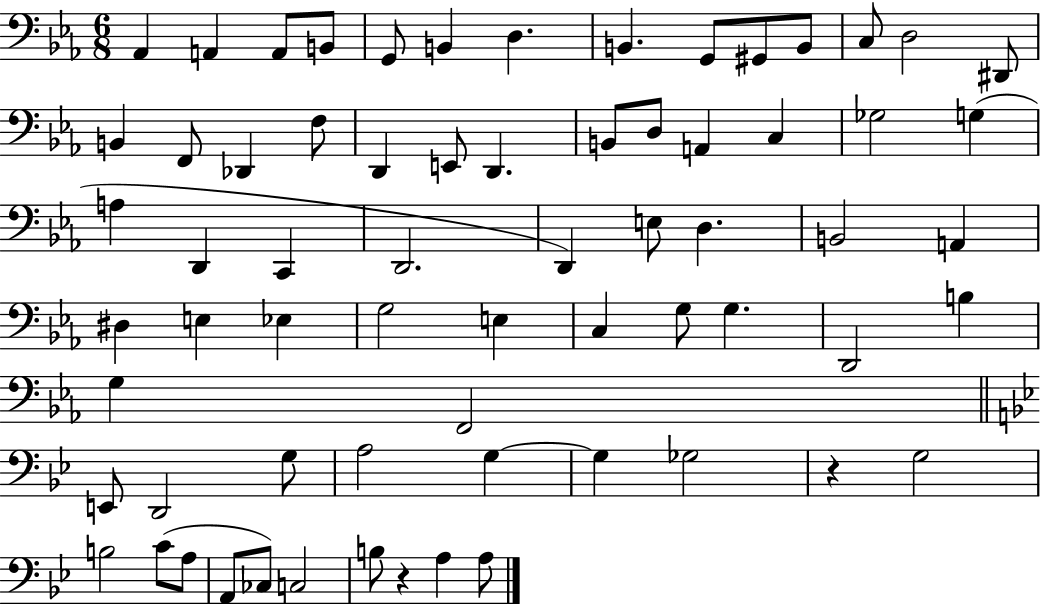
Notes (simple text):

Ab2/q A2/q A2/e B2/e G2/e B2/q D3/q. B2/q. G2/e G#2/e B2/e C3/e D3/h D#2/e B2/q F2/e Db2/q F3/e D2/q E2/e D2/q. B2/e D3/e A2/q C3/q Gb3/h G3/q A3/q D2/q C2/q D2/h. D2/q E3/e D3/q. B2/h A2/q D#3/q E3/q Eb3/q G3/h E3/q C3/q G3/e G3/q. D2/h B3/q G3/q F2/h E2/e D2/h G3/e A3/h G3/q G3/q Gb3/h R/q G3/h B3/h C4/e A3/e A2/e Cb3/e C3/h B3/e R/q A3/q A3/e